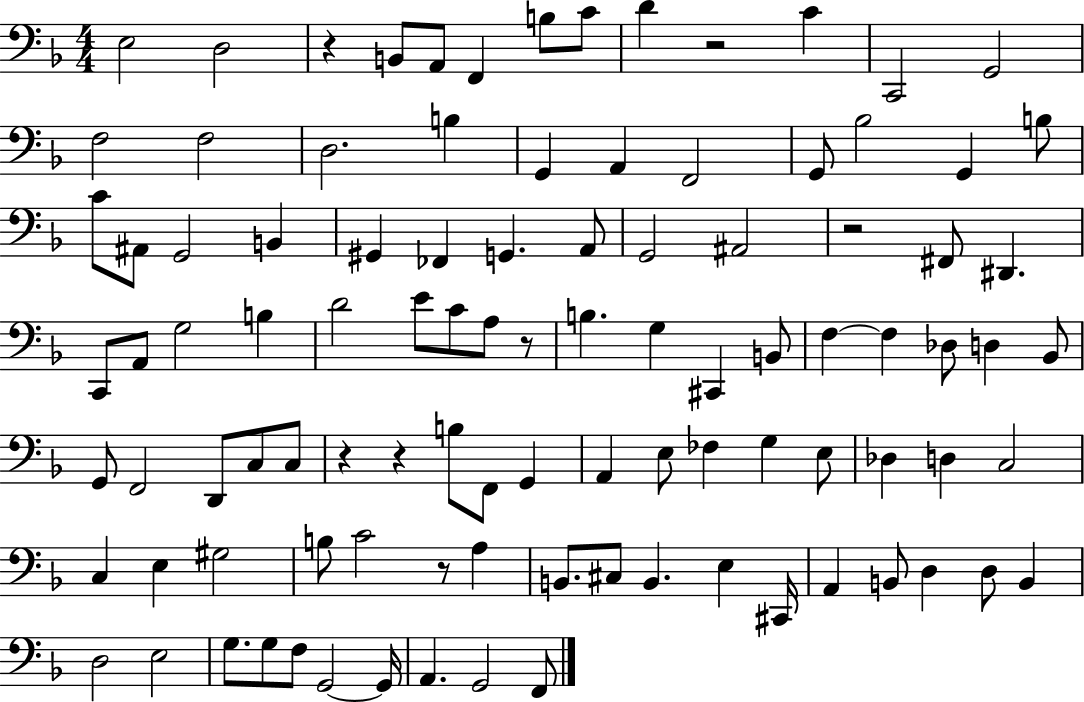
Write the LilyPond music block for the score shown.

{
  \clef bass
  \numericTimeSignature
  \time 4/4
  \key f \major
  e2 d2 | r4 b,8 a,8 f,4 b8 c'8 | d'4 r2 c'4 | c,2 g,2 | \break f2 f2 | d2. b4 | g,4 a,4 f,2 | g,8 bes2 g,4 b8 | \break c'8 ais,8 g,2 b,4 | gis,4 fes,4 g,4. a,8 | g,2 ais,2 | r2 fis,8 dis,4. | \break c,8 a,8 g2 b4 | d'2 e'8 c'8 a8 r8 | b4. g4 cis,4 b,8 | f4~ f4 des8 d4 bes,8 | \break g,8 f,2 d,8 c8 c8 | r4 r4 b8 f,8 g,4 | a,4 e8 fes4 g4 e8 | des4 d4 c2 | \break c4 e4 gis2 | b8 c'2 r8 a4 | b,8. cis8 b,4. e4 cis,16 | a,4 b,8 d4 d8 b,4 | \break d2 e2 | g8. g8 f8 g,2~ g,16 | a,4. g,2 f,8 | \bar "|."
}